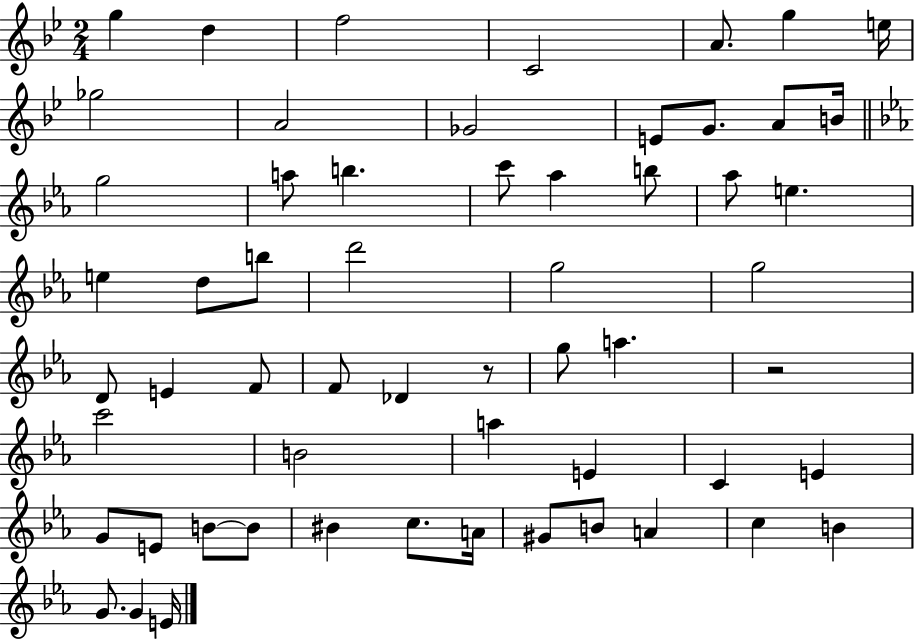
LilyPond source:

{
  \clef treble
  \numericTimeSignature
  \time 2/4
  \key bes \major
  g''4 d''4 | f''2 | c'2 | a'8. g''4 e''16 | \break ges''2 | a'2 | ges'2 | e'8 g'8. a'8 b'16 | \break \bar "||" \break \key c \minor g''2 | a''8 b''4. | c'''8 aes''4 b''8 | aes''8 e''4. | \break e''4 d''8 b''8 | d'''2 | g''2 | g''2 | \break d'8 e'4 f'8 | f'8 des'4 r8 | g''8 a''4. | r2 | \break c'''2 | b'2 | a''4 e'4 | c'4 e'4 | \break g'8 e'8 b'8~ b'8 | bis'4 c''8. a'16 | gis'8 b'8 a'4 | c''4 b'4 | \break g'8. g'4 e'16 | \bar "|."
}